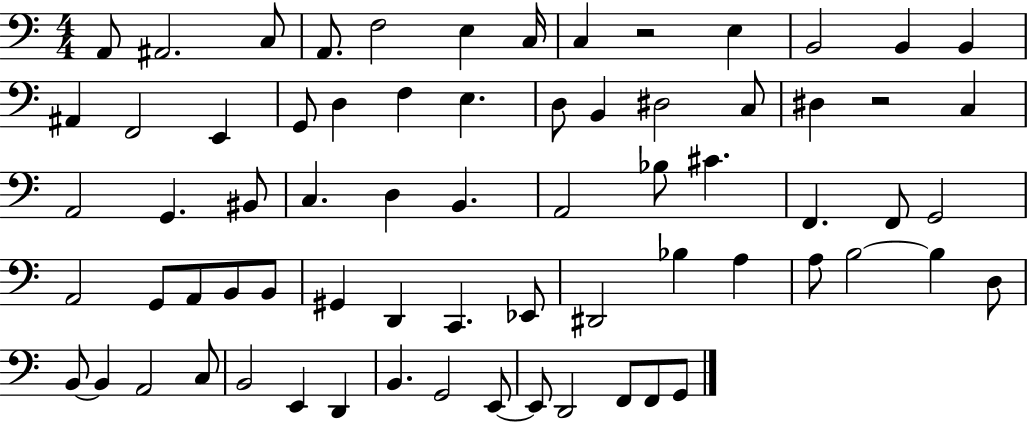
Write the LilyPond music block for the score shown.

{
  \clef bass
  \numericTimeSignature
  \time 4/4
  \key c \major
  a,8 ais,2. c8 | a,8. f2 e4 c16 | c4 r2 e4 | b,2 b,4 b,4 | \break ais,4 f,2 e,4 | g,8 d4 f4 e4. | d8 b,4 dis2 c8 | dis4 r2 c4 | \break a,2 g,4. bis,8 | c4. d4 b,4. | a,2 bes8 cis'4. | f,4. f,8 g,2 | \break a,2 g,8 a,8 b,8 b,8 | gis,4 d,4 c,4. ees,8 | dis,2 bes4 a4 | a8 b2~ b4 d8 | \break b,8~ b,4 a,2 c8 | b,2 e,4 d,4 | b,4. g,2 e,8~ | e,8 d,2 f,8 f,8 g,8 | \break \bar "|."
}